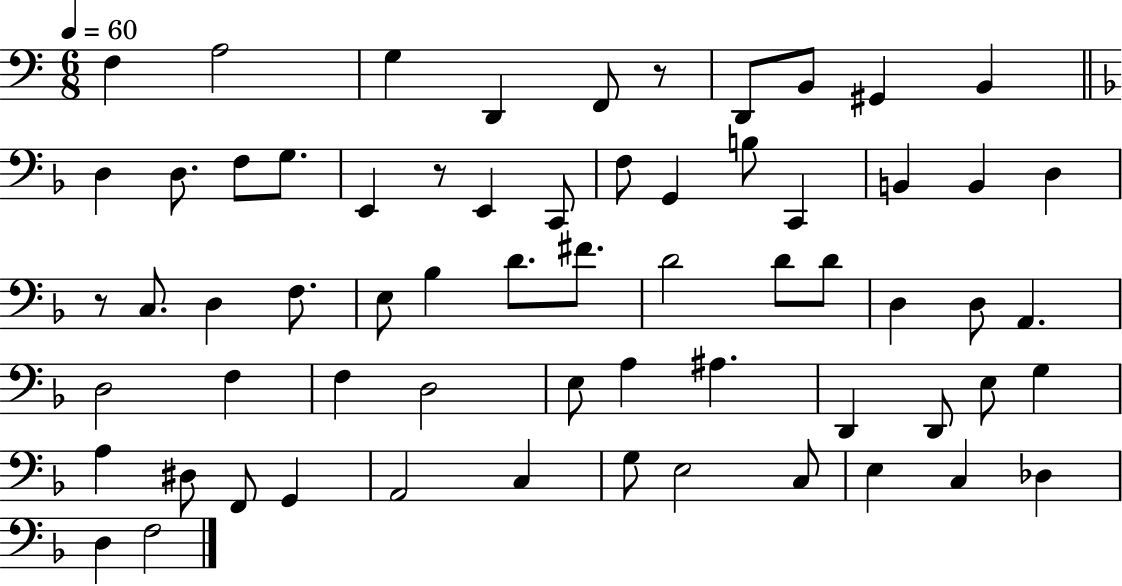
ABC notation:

X:1
T:
M:6/8
L:1/8
Q:1/4=60
K:C clef=bass
F,2 A,4 | G,2 D,,2 F,, z | D,, B,, ^G,,2 B,,2 ||
K:F clef=bass
D,2 D,3/2 F, G,3/2 | E,,2 z E,,2 C,, | F, G,,2 =B, C,,2 | =B,,2 =B,,2 D,2 |
z C,3/2 D,2 F,3/2 | E, B,2 D3/2 ^F3/2 | D4 D D | D,2 D, A,,3 |
D,4 F,2 | F,2 D,4 | E, A,2 ^A,3 | D,,2 D,, E, G,2 |
A,2 ^D, F,, G,,2 | A,,4 C,2 | G, E,4 C, | E,2 C,2 _D,2 |
D,2 F,4 |]